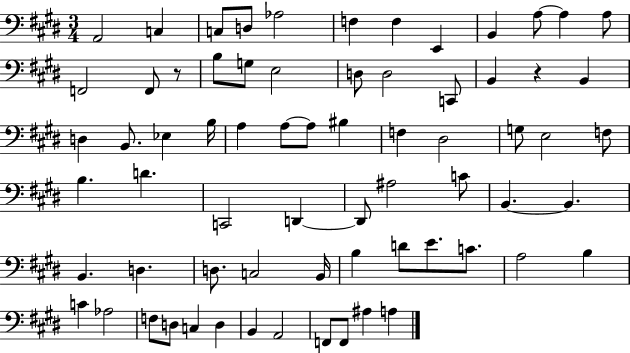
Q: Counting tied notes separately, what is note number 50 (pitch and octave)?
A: B3